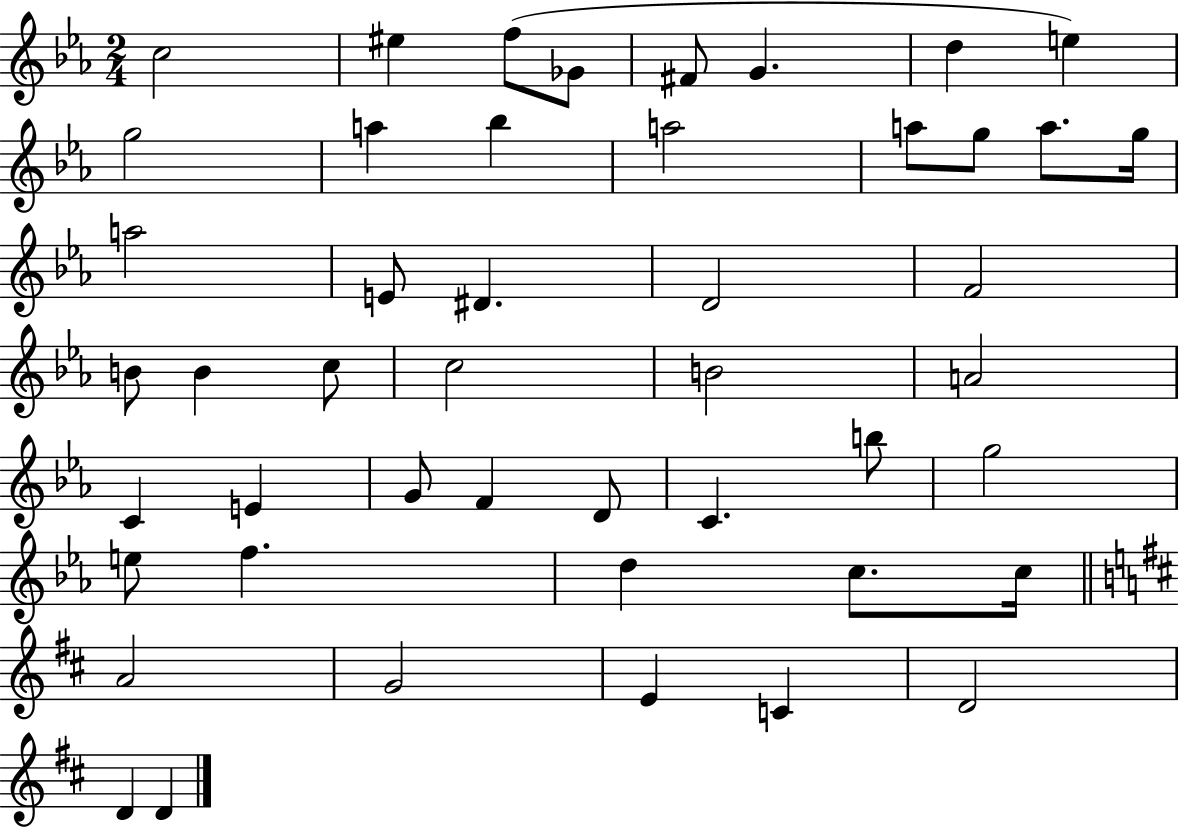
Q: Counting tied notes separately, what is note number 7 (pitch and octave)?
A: D5